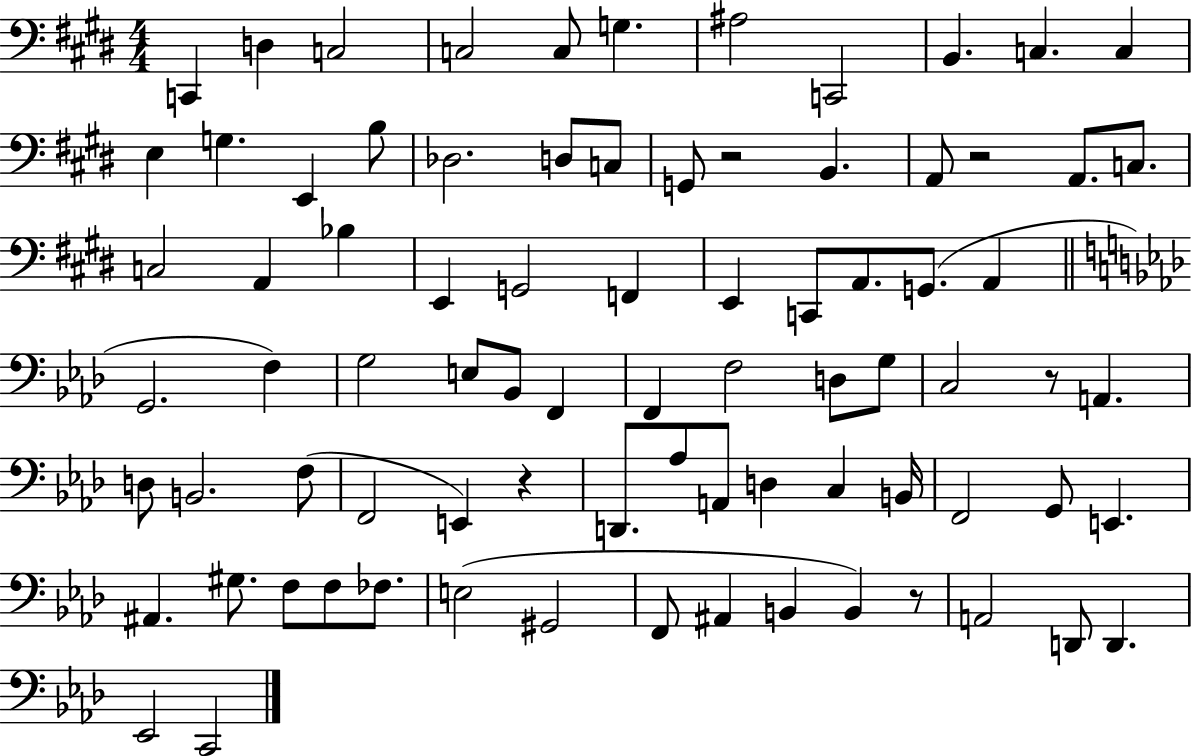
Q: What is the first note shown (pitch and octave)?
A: C2